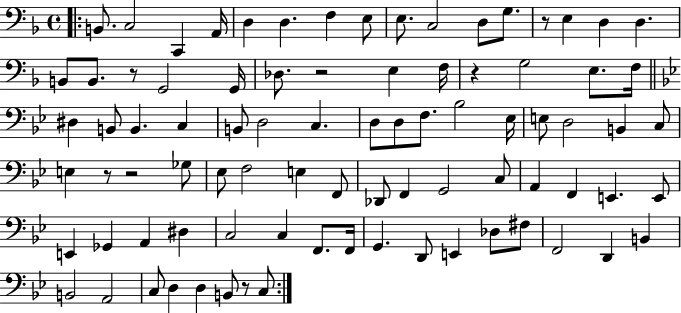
X:1
T:
M:C
L:1/8
K:F clef=bass
|: =B,,3/2 C,4 C,,2 A,,/2 | D,2 D,3 F,2 E, | E,3/2 C,4 D, G,3/2 | z E,2 D,2 D,3 |
=B,, =B,,3/2 z G,,4 G,,/2 | _D,3/2 z4 E,2 F,/2 | z2 G,4 E,3/2 F,/2 ||
K:Bb clef=bass
^D,2 =B,, =B,,3 C,2 | =B,, D,4 C,3 | D, D, F,3/2 B,4 E,/2 | =E, D,4 =B,,2 C, |
=E,2 z z4 _G, | E, F,4 =E,2 F,, | _D,, F,,2 G,,4 C, | A,,2 F,,2 =E,,3 =E,, |
=E,,2 _G,,2 A,,2 ^D,2 | C,4 C,2 F,,3/2 F,,/2 | G,,3 D,, =E,,2 _D, ^F, | F,,4 D,,2 =B,,2 |
=B,,4 A,,4 | C, D,2 D,2 =B,, z C, :|